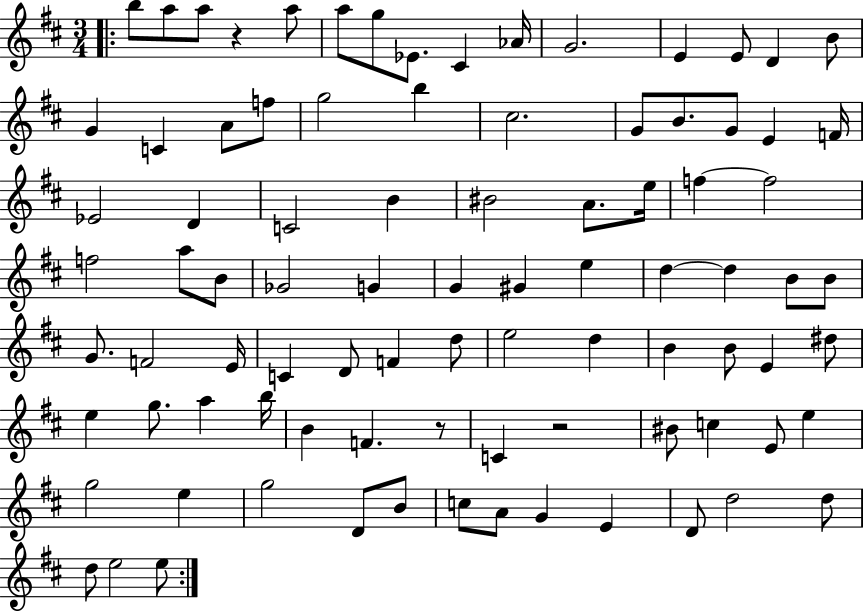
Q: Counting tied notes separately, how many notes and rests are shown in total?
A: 89